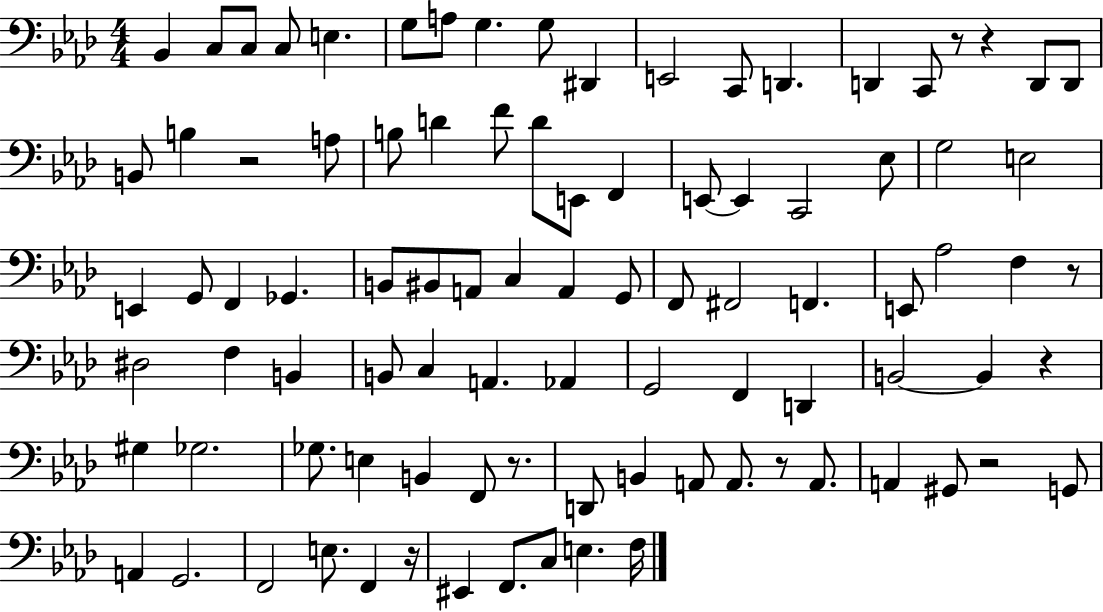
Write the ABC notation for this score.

X:1
T:
M:4/4
L:1/8
K:Ab clef=bass
B,,2 C, C, C, =E,3 | G, =A, G,3 G, ^D,,2 | =E,,4 C,, =D,,3 | =D,,2 C,, z z2 =D,, =D,, |
=B,, =B,2 z4 =A, | =B, =D2 F =D =E,, F,,2 | =E,,- =E,,2 C,,4 _E, | G,4 =E,4 |
=E,,2 G,, F,,2 _G,,3 | =B,, ^B,, =A,, C,2 =A,,2 G,, | F,, ^F,,4 =F,,3 | =E,, A,4 F,2 z |
^D,4 F,2 =B,,2 | =B,, C,2 =A,,3 _A,,2 | G,,4 F,,2 =D,,2 | =B,,4- =B,,2 z2 |
^G,2 _G,6 | _G,3/2 =E,2 =B,,2 F,, z3/2 | =D,, =B,,2 =A,, =A,,3/2 z =A,,3/2 | =A,,2 ^G,, z4 =G,, |
=A,,2 G,,6 | F,,4 =E,3/2 F,,2 z/2 | ^E,,2 F,,3/2 C, =E,3 F,/2 |]